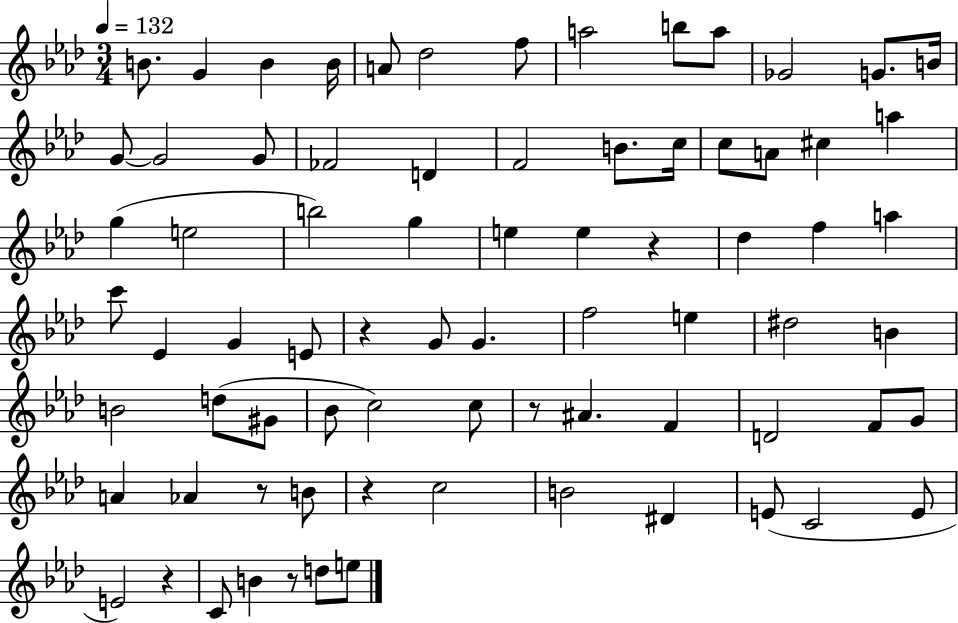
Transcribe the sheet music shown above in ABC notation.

X:1
T:
M:3/4
L:1/8
Q:1/4=132
K:Ab
=B3/2 G2 =B2 =B/2 | =A d4 f | =a4 =b =a | _G4 =G3/2 =B/2 |
G- G4 G | _F4 =D2 | F4 =B3/2 c/2 | c =A ^c2 =a2 |
(g2 =e4 | =b4) g2 | =e2 =e2 z2 | d2 f2 =a2 |
c' E2 G2 =E | z2 G G3 | f4 =e2 | ^d4 =B2 |
=B4 (=d ^G | B c4) c | z ^A3 F2 | =D4 F G |
=A2 _A2 z =B | z2 c4 | =B4 ^D2 | (=E C4 =E |
=E4) z2 | C =B2 z =d =e |]